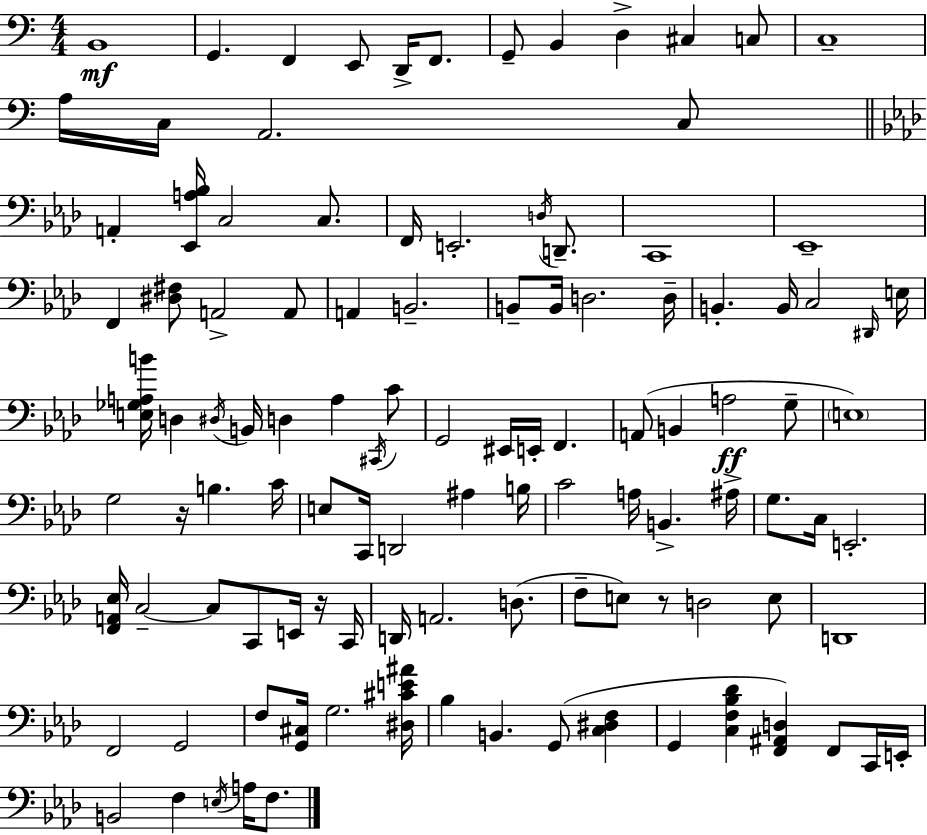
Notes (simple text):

B2/w G2/q. F2/q E2/e D2/s F2/e. G2/e B2/q D3/q C#3/q C3/e C3/w A3/s C3/s A2/h. C3/e A2/q [Eb2,A3,Bb3]/s C3/h C3/e. F2/s E2/h. {D3/s} D2/e. C2/w Eb2/w F2/q [D#3,F#3]/e A2/h A2/e A2/q B2/h. B2/e B2/s D3/h. D3/s B2/q. B2/s C3/h {D#2/s} E3/s [E3,Gb3,A3,B4]/s D3/q {D#3/s} B2/s D3/q A3/q {C#2/s} C4/e G2/h E#2/s E2/s F2/q. A2/e B2/q A3/h G3/e E3/w G3/h R/s B3/q. C4/s E3/e C2/s D2/h A#3/q B3/s C4/h A3/s B2/q. A#3/s G3/e. C3/s E2/h. [F2,A2,Eb3]/s C3/h C3/e C2/e E2/s R/s C2/s D2/s A2/h. D3/e. F3/e E3/e R/e D3/h E3/e D2/w F2/h G2/h F3/e [G2,C#3]/s G3/h. [D#3,C#4,E4,A#4]/s Bb3/q B2/q. G2/e [C3,D#3,F3]/q G2/q [C3,F3,Bb3,Db4]/q [F2,A#2,D3]/q F2/e C2/s E2/s B2/h F3/q {E3/s} A3/s F3/e.